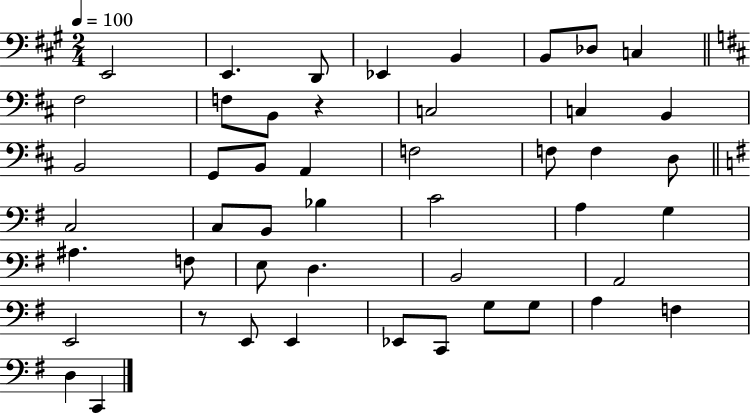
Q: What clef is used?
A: bass